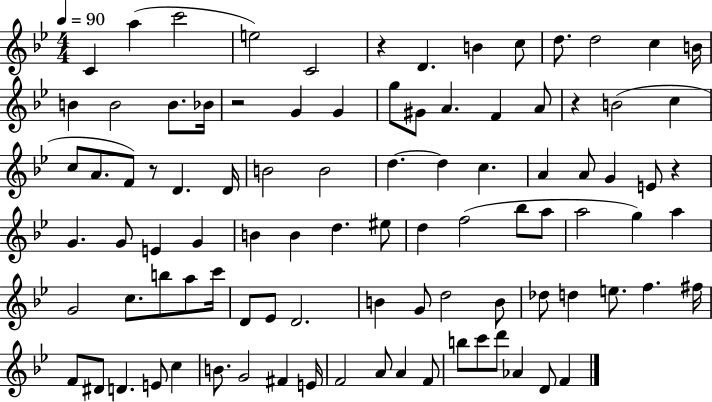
C4/q A5/q C6/h E5/h C4/h R/q D4/q. B4/q C5/e D5/e. D5/h C5/q B4/s B4/q B4/h B4/e. Bb4/s R/h G4/q G4/q G5/e G#4/e A4/q. F4/q A4/e R/q B4/h C5/q C5/e A4/e. F4/e R/e D4/q. D4/s B4/h B4/h D5/q. D5/q C5/q. A4/q A4/e G4/q E4/e R/q G4/q. G4/e E4/q G4/q B4/q B4/q D5/q. E#5/e D5/q F5/h Bb5/e A5/e A5/h G5/q A5/q G4/h C5/e. B5/e A5/e C6/s D4/e Eb4/e D4/h. B4/q G4/e D5/h B4/e Db5/e D5/q E5/e. F5/q. F#5/s F4/e D#4/e D4/q. E4/e C5/q B4/e. G4/h F#4/q E4/s F4/h A4/e A4/q F4/e B5/e C6/e D6/e Ab4/q D4/e F4/q